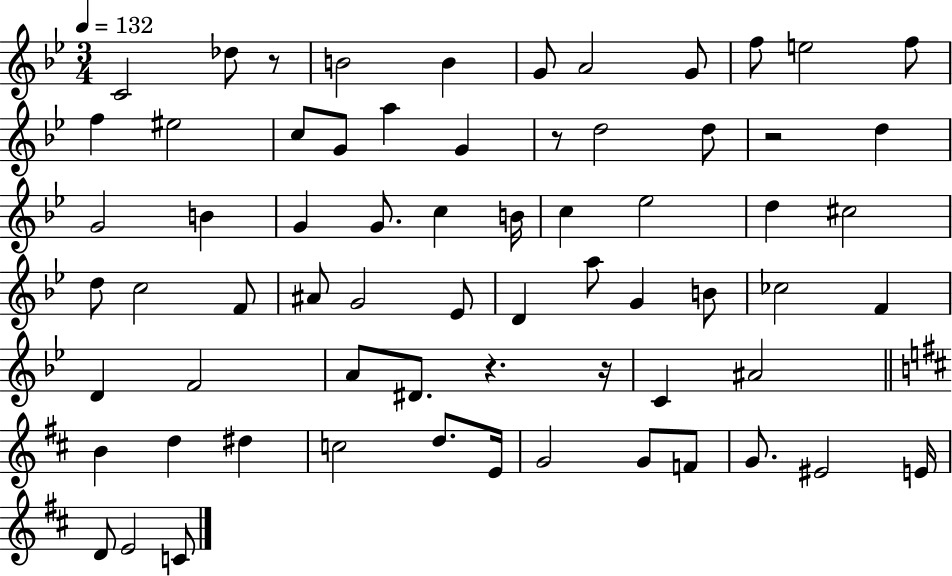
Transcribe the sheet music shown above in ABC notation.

X:1
T:
M:3/4
L:1/8
Q:1/4=132
K:Bb
C4 _d z | =B4 =B2 | G A4 G | f =e4 f |
f2 ^e4 | c G a2 G2 | z d4 d | z4 d2 |
G4 =B2 | G2 G3/2 c2 =B/2 | c2 e4 | d2 ^c4 |
d c4 F | ^A G4 E | D2 a G2 =B | _c4 F2 |
D2 F4 | A ^D3/2 z3 z/2 | C2 ^A4 ||
K:D
B2 d2 ^d2 | =c4 d3/2 E/2 | G4 G =F | G3/2 ^E4 =E/2 |
D E4 =C |]